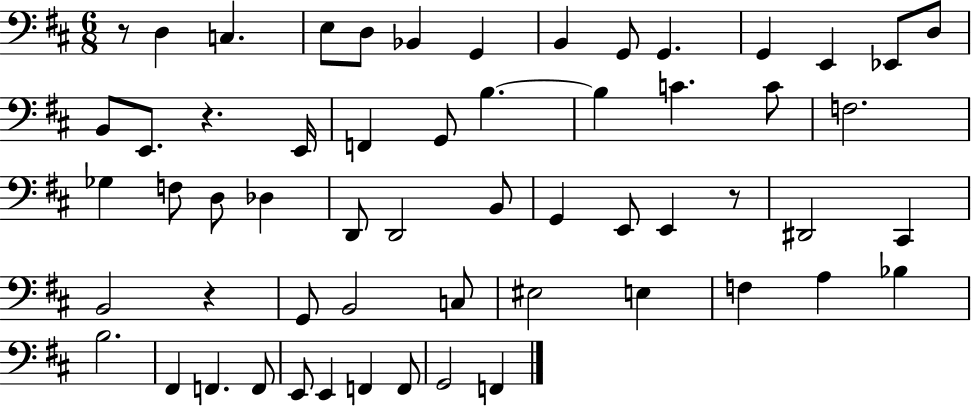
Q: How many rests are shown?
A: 4